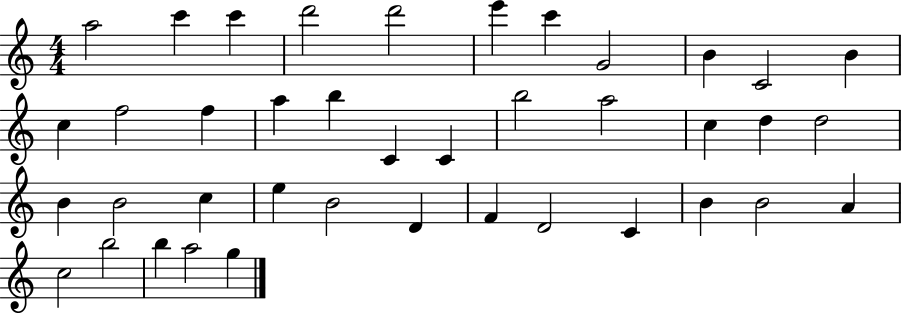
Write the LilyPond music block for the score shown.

{
  \clef treble
  \numericTimeSignature
  \time 4/4
  \key c \major
  a''2 c'''4 c'''4 | d'''2 d'''2 | e'''4 c'''4 g'2 | b'4 c'2 b'4 | \break c''4 f''2 f''4 | a''4 b''4 c'4 c'4 | b''2 a''2 | c''4 d''4 d''2 | \break b'4 b'2 c''4 | e''4 b'2 d'4 | f'4 d'2 c'4 | b'4 b'2 a'4 | \break c''2 b''2 | b''4 a''2 g''4 | \bar "|."
}